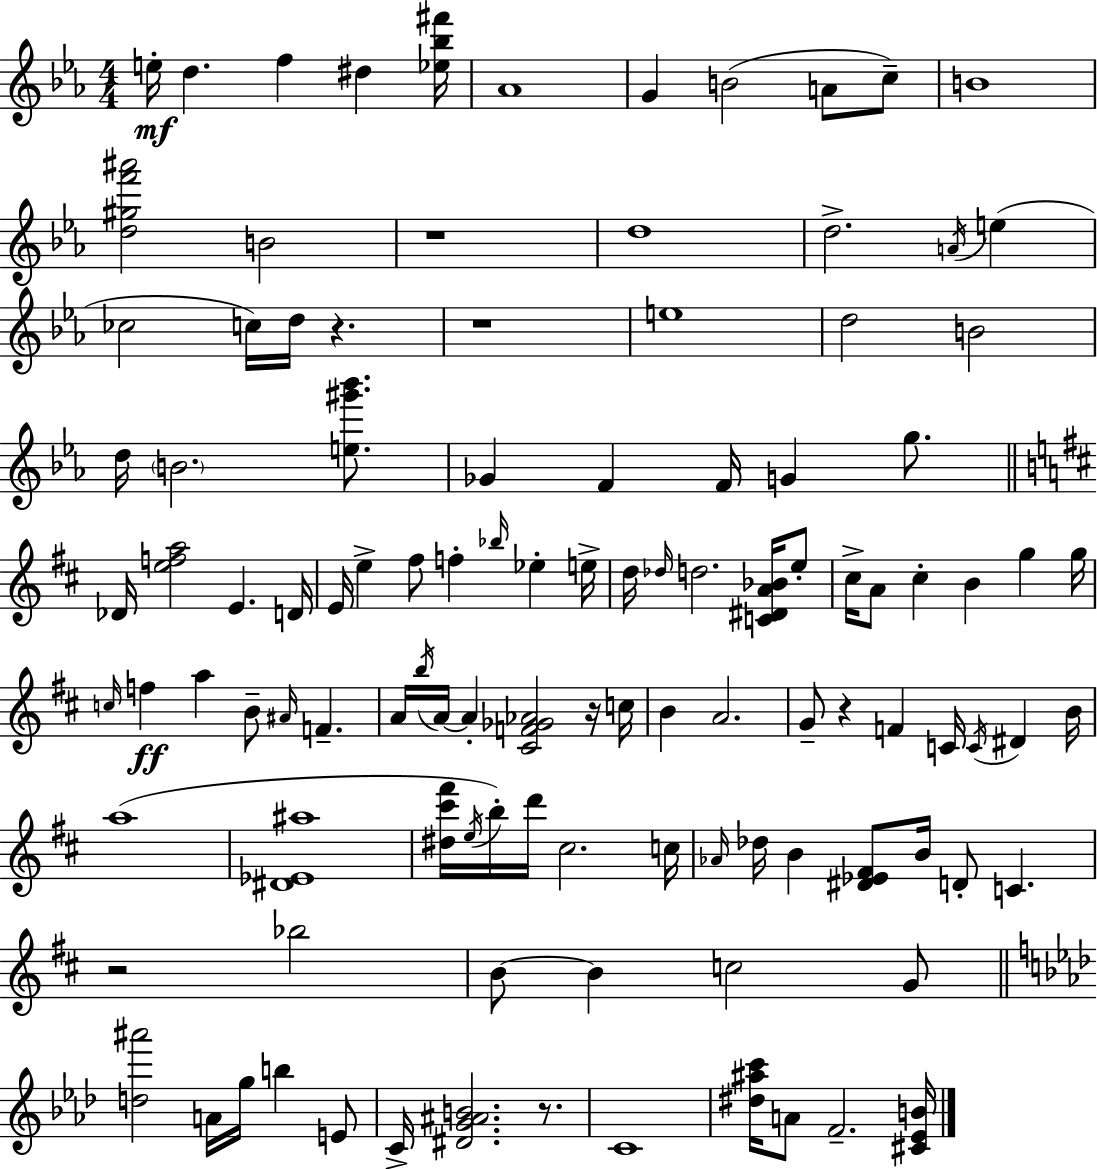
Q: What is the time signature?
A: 4/4